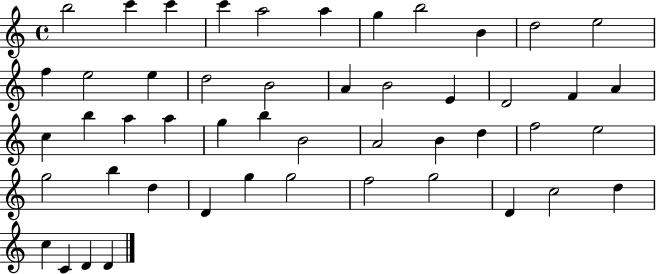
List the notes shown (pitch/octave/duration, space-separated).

B5/h C6/q C6/q C6/q A5/h A5/q G5/q B5/h B4/q D5/h E5/h F5/q E5/h E5/q D5/h B4/h A4/q B4/h E4/q D4/h F4/q A4/q C5/q B5/q A5/q A5/q G5/q B5/q B4/h A4/h B4/q D5/q F5/h E5/h G5/h B5/q D5/q D4/q G5/q G5/h F5/h G5/h D4/q C5/h D5/q C5/q C4/q D4/q D4/q